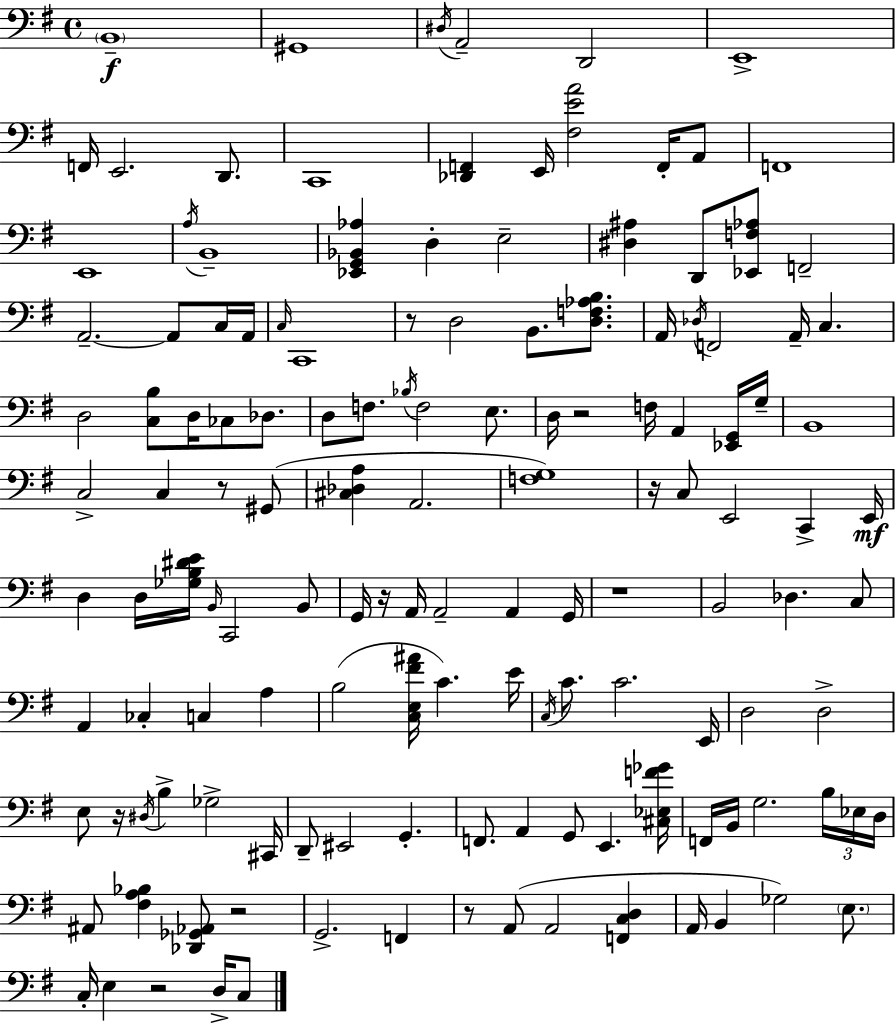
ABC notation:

X:1
T:
M:C
L:1/8
K:G clef=bass
!f!!tenuto!B,,8 | ^G,,8 | {/^D,/2} !tenuto!A,,4 =D,,4 | !accent!E,,8 |
=F,,/2 E,,6 D,,3/2 | C,,8 | [_D,,=F,,]2 E,,/2 [^F,EA]4 .=F,,/2 A,, | =F,,8 |
E,,8 | {/A,/2} !tenuto!B,,8 | [_E,,G,,_B,,_A,]2 .D,2 !tenuto!=E,4 | [^D,^A,]2 =D,, [_E,,=F,_A,] !tenuto!=F,,4 |
!tenuto!A,,6- A,, C,/2 A,,/2 | {C,/2} C,,8 | z D,4 B,,3/2 [D,=F,_A,B,]3/2 | A,,/2 {/_D,/2} =F,,4 !tenuto!A,,/2 C,3 |
D,4 [C,B,] D,/2 _C, _D,3/2 | D, =F,3/2 {/_B,/2} =F,4 E,3/2 | D,/2 z4 =F,/2 A,,2 [_E,,G,,]/2 !tenuto!G,/2 | B,,8 |
!accent!C,4 C,2 z (^G,, | [^C,_D,A,]2 A,,6 | [=F,G,]8) | z/2 C, E,,4 !accent!C,,2 !mf!E,,/2 |
D,2 D,/2 [_G,B,^DE]/2 {B,,/2} C,,4 B,, | G,,/2 z/2 A,,/2 !tenuto!A,,4 A,,2 G,,/2 | z8 | B,,4 _D,3 C, |
A,,2 ._C,2 =C,2 A,2 | (B,4 [C,E,F^A]/2 C3) E/2 | {/C,/2} C3/2 C6 E,,/2 | D,4 !accent!D,4 |
E, z/2 {/^D,/2} !accent!B,2 !accent!_G,4 ^C,,/2 | !tenuto!D,, ^E,,4 .G,,3 | =F,,3/2 A,,2 G,, E,,3 [^C,_E,=F_G]/2 | =F,,/2 B,,/2 G,6 (3B,/2 _E,/2 D,/2 |
^A,, [F,=A,_B,]2 [_D,,_G,,_A,,] z4 | !accent!G,,6 =F,,2 | z (A,, A,,4 [=F,,C,D,]2 | A,,/2 B,,2 _G,4) E,3/2 |
.C,/2 E,2 z4 !accent!D,/2 C, |]